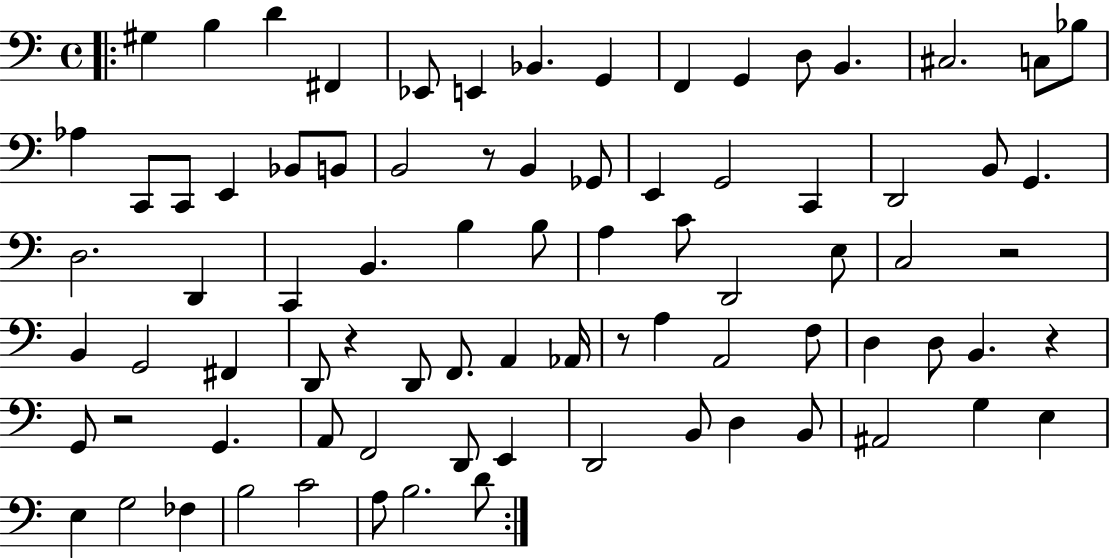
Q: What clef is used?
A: bass